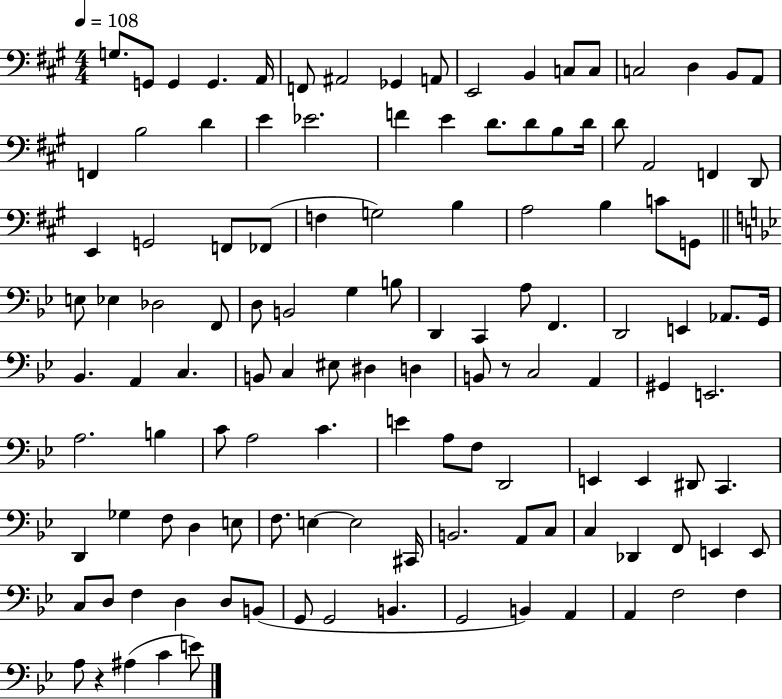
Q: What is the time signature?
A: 4/4